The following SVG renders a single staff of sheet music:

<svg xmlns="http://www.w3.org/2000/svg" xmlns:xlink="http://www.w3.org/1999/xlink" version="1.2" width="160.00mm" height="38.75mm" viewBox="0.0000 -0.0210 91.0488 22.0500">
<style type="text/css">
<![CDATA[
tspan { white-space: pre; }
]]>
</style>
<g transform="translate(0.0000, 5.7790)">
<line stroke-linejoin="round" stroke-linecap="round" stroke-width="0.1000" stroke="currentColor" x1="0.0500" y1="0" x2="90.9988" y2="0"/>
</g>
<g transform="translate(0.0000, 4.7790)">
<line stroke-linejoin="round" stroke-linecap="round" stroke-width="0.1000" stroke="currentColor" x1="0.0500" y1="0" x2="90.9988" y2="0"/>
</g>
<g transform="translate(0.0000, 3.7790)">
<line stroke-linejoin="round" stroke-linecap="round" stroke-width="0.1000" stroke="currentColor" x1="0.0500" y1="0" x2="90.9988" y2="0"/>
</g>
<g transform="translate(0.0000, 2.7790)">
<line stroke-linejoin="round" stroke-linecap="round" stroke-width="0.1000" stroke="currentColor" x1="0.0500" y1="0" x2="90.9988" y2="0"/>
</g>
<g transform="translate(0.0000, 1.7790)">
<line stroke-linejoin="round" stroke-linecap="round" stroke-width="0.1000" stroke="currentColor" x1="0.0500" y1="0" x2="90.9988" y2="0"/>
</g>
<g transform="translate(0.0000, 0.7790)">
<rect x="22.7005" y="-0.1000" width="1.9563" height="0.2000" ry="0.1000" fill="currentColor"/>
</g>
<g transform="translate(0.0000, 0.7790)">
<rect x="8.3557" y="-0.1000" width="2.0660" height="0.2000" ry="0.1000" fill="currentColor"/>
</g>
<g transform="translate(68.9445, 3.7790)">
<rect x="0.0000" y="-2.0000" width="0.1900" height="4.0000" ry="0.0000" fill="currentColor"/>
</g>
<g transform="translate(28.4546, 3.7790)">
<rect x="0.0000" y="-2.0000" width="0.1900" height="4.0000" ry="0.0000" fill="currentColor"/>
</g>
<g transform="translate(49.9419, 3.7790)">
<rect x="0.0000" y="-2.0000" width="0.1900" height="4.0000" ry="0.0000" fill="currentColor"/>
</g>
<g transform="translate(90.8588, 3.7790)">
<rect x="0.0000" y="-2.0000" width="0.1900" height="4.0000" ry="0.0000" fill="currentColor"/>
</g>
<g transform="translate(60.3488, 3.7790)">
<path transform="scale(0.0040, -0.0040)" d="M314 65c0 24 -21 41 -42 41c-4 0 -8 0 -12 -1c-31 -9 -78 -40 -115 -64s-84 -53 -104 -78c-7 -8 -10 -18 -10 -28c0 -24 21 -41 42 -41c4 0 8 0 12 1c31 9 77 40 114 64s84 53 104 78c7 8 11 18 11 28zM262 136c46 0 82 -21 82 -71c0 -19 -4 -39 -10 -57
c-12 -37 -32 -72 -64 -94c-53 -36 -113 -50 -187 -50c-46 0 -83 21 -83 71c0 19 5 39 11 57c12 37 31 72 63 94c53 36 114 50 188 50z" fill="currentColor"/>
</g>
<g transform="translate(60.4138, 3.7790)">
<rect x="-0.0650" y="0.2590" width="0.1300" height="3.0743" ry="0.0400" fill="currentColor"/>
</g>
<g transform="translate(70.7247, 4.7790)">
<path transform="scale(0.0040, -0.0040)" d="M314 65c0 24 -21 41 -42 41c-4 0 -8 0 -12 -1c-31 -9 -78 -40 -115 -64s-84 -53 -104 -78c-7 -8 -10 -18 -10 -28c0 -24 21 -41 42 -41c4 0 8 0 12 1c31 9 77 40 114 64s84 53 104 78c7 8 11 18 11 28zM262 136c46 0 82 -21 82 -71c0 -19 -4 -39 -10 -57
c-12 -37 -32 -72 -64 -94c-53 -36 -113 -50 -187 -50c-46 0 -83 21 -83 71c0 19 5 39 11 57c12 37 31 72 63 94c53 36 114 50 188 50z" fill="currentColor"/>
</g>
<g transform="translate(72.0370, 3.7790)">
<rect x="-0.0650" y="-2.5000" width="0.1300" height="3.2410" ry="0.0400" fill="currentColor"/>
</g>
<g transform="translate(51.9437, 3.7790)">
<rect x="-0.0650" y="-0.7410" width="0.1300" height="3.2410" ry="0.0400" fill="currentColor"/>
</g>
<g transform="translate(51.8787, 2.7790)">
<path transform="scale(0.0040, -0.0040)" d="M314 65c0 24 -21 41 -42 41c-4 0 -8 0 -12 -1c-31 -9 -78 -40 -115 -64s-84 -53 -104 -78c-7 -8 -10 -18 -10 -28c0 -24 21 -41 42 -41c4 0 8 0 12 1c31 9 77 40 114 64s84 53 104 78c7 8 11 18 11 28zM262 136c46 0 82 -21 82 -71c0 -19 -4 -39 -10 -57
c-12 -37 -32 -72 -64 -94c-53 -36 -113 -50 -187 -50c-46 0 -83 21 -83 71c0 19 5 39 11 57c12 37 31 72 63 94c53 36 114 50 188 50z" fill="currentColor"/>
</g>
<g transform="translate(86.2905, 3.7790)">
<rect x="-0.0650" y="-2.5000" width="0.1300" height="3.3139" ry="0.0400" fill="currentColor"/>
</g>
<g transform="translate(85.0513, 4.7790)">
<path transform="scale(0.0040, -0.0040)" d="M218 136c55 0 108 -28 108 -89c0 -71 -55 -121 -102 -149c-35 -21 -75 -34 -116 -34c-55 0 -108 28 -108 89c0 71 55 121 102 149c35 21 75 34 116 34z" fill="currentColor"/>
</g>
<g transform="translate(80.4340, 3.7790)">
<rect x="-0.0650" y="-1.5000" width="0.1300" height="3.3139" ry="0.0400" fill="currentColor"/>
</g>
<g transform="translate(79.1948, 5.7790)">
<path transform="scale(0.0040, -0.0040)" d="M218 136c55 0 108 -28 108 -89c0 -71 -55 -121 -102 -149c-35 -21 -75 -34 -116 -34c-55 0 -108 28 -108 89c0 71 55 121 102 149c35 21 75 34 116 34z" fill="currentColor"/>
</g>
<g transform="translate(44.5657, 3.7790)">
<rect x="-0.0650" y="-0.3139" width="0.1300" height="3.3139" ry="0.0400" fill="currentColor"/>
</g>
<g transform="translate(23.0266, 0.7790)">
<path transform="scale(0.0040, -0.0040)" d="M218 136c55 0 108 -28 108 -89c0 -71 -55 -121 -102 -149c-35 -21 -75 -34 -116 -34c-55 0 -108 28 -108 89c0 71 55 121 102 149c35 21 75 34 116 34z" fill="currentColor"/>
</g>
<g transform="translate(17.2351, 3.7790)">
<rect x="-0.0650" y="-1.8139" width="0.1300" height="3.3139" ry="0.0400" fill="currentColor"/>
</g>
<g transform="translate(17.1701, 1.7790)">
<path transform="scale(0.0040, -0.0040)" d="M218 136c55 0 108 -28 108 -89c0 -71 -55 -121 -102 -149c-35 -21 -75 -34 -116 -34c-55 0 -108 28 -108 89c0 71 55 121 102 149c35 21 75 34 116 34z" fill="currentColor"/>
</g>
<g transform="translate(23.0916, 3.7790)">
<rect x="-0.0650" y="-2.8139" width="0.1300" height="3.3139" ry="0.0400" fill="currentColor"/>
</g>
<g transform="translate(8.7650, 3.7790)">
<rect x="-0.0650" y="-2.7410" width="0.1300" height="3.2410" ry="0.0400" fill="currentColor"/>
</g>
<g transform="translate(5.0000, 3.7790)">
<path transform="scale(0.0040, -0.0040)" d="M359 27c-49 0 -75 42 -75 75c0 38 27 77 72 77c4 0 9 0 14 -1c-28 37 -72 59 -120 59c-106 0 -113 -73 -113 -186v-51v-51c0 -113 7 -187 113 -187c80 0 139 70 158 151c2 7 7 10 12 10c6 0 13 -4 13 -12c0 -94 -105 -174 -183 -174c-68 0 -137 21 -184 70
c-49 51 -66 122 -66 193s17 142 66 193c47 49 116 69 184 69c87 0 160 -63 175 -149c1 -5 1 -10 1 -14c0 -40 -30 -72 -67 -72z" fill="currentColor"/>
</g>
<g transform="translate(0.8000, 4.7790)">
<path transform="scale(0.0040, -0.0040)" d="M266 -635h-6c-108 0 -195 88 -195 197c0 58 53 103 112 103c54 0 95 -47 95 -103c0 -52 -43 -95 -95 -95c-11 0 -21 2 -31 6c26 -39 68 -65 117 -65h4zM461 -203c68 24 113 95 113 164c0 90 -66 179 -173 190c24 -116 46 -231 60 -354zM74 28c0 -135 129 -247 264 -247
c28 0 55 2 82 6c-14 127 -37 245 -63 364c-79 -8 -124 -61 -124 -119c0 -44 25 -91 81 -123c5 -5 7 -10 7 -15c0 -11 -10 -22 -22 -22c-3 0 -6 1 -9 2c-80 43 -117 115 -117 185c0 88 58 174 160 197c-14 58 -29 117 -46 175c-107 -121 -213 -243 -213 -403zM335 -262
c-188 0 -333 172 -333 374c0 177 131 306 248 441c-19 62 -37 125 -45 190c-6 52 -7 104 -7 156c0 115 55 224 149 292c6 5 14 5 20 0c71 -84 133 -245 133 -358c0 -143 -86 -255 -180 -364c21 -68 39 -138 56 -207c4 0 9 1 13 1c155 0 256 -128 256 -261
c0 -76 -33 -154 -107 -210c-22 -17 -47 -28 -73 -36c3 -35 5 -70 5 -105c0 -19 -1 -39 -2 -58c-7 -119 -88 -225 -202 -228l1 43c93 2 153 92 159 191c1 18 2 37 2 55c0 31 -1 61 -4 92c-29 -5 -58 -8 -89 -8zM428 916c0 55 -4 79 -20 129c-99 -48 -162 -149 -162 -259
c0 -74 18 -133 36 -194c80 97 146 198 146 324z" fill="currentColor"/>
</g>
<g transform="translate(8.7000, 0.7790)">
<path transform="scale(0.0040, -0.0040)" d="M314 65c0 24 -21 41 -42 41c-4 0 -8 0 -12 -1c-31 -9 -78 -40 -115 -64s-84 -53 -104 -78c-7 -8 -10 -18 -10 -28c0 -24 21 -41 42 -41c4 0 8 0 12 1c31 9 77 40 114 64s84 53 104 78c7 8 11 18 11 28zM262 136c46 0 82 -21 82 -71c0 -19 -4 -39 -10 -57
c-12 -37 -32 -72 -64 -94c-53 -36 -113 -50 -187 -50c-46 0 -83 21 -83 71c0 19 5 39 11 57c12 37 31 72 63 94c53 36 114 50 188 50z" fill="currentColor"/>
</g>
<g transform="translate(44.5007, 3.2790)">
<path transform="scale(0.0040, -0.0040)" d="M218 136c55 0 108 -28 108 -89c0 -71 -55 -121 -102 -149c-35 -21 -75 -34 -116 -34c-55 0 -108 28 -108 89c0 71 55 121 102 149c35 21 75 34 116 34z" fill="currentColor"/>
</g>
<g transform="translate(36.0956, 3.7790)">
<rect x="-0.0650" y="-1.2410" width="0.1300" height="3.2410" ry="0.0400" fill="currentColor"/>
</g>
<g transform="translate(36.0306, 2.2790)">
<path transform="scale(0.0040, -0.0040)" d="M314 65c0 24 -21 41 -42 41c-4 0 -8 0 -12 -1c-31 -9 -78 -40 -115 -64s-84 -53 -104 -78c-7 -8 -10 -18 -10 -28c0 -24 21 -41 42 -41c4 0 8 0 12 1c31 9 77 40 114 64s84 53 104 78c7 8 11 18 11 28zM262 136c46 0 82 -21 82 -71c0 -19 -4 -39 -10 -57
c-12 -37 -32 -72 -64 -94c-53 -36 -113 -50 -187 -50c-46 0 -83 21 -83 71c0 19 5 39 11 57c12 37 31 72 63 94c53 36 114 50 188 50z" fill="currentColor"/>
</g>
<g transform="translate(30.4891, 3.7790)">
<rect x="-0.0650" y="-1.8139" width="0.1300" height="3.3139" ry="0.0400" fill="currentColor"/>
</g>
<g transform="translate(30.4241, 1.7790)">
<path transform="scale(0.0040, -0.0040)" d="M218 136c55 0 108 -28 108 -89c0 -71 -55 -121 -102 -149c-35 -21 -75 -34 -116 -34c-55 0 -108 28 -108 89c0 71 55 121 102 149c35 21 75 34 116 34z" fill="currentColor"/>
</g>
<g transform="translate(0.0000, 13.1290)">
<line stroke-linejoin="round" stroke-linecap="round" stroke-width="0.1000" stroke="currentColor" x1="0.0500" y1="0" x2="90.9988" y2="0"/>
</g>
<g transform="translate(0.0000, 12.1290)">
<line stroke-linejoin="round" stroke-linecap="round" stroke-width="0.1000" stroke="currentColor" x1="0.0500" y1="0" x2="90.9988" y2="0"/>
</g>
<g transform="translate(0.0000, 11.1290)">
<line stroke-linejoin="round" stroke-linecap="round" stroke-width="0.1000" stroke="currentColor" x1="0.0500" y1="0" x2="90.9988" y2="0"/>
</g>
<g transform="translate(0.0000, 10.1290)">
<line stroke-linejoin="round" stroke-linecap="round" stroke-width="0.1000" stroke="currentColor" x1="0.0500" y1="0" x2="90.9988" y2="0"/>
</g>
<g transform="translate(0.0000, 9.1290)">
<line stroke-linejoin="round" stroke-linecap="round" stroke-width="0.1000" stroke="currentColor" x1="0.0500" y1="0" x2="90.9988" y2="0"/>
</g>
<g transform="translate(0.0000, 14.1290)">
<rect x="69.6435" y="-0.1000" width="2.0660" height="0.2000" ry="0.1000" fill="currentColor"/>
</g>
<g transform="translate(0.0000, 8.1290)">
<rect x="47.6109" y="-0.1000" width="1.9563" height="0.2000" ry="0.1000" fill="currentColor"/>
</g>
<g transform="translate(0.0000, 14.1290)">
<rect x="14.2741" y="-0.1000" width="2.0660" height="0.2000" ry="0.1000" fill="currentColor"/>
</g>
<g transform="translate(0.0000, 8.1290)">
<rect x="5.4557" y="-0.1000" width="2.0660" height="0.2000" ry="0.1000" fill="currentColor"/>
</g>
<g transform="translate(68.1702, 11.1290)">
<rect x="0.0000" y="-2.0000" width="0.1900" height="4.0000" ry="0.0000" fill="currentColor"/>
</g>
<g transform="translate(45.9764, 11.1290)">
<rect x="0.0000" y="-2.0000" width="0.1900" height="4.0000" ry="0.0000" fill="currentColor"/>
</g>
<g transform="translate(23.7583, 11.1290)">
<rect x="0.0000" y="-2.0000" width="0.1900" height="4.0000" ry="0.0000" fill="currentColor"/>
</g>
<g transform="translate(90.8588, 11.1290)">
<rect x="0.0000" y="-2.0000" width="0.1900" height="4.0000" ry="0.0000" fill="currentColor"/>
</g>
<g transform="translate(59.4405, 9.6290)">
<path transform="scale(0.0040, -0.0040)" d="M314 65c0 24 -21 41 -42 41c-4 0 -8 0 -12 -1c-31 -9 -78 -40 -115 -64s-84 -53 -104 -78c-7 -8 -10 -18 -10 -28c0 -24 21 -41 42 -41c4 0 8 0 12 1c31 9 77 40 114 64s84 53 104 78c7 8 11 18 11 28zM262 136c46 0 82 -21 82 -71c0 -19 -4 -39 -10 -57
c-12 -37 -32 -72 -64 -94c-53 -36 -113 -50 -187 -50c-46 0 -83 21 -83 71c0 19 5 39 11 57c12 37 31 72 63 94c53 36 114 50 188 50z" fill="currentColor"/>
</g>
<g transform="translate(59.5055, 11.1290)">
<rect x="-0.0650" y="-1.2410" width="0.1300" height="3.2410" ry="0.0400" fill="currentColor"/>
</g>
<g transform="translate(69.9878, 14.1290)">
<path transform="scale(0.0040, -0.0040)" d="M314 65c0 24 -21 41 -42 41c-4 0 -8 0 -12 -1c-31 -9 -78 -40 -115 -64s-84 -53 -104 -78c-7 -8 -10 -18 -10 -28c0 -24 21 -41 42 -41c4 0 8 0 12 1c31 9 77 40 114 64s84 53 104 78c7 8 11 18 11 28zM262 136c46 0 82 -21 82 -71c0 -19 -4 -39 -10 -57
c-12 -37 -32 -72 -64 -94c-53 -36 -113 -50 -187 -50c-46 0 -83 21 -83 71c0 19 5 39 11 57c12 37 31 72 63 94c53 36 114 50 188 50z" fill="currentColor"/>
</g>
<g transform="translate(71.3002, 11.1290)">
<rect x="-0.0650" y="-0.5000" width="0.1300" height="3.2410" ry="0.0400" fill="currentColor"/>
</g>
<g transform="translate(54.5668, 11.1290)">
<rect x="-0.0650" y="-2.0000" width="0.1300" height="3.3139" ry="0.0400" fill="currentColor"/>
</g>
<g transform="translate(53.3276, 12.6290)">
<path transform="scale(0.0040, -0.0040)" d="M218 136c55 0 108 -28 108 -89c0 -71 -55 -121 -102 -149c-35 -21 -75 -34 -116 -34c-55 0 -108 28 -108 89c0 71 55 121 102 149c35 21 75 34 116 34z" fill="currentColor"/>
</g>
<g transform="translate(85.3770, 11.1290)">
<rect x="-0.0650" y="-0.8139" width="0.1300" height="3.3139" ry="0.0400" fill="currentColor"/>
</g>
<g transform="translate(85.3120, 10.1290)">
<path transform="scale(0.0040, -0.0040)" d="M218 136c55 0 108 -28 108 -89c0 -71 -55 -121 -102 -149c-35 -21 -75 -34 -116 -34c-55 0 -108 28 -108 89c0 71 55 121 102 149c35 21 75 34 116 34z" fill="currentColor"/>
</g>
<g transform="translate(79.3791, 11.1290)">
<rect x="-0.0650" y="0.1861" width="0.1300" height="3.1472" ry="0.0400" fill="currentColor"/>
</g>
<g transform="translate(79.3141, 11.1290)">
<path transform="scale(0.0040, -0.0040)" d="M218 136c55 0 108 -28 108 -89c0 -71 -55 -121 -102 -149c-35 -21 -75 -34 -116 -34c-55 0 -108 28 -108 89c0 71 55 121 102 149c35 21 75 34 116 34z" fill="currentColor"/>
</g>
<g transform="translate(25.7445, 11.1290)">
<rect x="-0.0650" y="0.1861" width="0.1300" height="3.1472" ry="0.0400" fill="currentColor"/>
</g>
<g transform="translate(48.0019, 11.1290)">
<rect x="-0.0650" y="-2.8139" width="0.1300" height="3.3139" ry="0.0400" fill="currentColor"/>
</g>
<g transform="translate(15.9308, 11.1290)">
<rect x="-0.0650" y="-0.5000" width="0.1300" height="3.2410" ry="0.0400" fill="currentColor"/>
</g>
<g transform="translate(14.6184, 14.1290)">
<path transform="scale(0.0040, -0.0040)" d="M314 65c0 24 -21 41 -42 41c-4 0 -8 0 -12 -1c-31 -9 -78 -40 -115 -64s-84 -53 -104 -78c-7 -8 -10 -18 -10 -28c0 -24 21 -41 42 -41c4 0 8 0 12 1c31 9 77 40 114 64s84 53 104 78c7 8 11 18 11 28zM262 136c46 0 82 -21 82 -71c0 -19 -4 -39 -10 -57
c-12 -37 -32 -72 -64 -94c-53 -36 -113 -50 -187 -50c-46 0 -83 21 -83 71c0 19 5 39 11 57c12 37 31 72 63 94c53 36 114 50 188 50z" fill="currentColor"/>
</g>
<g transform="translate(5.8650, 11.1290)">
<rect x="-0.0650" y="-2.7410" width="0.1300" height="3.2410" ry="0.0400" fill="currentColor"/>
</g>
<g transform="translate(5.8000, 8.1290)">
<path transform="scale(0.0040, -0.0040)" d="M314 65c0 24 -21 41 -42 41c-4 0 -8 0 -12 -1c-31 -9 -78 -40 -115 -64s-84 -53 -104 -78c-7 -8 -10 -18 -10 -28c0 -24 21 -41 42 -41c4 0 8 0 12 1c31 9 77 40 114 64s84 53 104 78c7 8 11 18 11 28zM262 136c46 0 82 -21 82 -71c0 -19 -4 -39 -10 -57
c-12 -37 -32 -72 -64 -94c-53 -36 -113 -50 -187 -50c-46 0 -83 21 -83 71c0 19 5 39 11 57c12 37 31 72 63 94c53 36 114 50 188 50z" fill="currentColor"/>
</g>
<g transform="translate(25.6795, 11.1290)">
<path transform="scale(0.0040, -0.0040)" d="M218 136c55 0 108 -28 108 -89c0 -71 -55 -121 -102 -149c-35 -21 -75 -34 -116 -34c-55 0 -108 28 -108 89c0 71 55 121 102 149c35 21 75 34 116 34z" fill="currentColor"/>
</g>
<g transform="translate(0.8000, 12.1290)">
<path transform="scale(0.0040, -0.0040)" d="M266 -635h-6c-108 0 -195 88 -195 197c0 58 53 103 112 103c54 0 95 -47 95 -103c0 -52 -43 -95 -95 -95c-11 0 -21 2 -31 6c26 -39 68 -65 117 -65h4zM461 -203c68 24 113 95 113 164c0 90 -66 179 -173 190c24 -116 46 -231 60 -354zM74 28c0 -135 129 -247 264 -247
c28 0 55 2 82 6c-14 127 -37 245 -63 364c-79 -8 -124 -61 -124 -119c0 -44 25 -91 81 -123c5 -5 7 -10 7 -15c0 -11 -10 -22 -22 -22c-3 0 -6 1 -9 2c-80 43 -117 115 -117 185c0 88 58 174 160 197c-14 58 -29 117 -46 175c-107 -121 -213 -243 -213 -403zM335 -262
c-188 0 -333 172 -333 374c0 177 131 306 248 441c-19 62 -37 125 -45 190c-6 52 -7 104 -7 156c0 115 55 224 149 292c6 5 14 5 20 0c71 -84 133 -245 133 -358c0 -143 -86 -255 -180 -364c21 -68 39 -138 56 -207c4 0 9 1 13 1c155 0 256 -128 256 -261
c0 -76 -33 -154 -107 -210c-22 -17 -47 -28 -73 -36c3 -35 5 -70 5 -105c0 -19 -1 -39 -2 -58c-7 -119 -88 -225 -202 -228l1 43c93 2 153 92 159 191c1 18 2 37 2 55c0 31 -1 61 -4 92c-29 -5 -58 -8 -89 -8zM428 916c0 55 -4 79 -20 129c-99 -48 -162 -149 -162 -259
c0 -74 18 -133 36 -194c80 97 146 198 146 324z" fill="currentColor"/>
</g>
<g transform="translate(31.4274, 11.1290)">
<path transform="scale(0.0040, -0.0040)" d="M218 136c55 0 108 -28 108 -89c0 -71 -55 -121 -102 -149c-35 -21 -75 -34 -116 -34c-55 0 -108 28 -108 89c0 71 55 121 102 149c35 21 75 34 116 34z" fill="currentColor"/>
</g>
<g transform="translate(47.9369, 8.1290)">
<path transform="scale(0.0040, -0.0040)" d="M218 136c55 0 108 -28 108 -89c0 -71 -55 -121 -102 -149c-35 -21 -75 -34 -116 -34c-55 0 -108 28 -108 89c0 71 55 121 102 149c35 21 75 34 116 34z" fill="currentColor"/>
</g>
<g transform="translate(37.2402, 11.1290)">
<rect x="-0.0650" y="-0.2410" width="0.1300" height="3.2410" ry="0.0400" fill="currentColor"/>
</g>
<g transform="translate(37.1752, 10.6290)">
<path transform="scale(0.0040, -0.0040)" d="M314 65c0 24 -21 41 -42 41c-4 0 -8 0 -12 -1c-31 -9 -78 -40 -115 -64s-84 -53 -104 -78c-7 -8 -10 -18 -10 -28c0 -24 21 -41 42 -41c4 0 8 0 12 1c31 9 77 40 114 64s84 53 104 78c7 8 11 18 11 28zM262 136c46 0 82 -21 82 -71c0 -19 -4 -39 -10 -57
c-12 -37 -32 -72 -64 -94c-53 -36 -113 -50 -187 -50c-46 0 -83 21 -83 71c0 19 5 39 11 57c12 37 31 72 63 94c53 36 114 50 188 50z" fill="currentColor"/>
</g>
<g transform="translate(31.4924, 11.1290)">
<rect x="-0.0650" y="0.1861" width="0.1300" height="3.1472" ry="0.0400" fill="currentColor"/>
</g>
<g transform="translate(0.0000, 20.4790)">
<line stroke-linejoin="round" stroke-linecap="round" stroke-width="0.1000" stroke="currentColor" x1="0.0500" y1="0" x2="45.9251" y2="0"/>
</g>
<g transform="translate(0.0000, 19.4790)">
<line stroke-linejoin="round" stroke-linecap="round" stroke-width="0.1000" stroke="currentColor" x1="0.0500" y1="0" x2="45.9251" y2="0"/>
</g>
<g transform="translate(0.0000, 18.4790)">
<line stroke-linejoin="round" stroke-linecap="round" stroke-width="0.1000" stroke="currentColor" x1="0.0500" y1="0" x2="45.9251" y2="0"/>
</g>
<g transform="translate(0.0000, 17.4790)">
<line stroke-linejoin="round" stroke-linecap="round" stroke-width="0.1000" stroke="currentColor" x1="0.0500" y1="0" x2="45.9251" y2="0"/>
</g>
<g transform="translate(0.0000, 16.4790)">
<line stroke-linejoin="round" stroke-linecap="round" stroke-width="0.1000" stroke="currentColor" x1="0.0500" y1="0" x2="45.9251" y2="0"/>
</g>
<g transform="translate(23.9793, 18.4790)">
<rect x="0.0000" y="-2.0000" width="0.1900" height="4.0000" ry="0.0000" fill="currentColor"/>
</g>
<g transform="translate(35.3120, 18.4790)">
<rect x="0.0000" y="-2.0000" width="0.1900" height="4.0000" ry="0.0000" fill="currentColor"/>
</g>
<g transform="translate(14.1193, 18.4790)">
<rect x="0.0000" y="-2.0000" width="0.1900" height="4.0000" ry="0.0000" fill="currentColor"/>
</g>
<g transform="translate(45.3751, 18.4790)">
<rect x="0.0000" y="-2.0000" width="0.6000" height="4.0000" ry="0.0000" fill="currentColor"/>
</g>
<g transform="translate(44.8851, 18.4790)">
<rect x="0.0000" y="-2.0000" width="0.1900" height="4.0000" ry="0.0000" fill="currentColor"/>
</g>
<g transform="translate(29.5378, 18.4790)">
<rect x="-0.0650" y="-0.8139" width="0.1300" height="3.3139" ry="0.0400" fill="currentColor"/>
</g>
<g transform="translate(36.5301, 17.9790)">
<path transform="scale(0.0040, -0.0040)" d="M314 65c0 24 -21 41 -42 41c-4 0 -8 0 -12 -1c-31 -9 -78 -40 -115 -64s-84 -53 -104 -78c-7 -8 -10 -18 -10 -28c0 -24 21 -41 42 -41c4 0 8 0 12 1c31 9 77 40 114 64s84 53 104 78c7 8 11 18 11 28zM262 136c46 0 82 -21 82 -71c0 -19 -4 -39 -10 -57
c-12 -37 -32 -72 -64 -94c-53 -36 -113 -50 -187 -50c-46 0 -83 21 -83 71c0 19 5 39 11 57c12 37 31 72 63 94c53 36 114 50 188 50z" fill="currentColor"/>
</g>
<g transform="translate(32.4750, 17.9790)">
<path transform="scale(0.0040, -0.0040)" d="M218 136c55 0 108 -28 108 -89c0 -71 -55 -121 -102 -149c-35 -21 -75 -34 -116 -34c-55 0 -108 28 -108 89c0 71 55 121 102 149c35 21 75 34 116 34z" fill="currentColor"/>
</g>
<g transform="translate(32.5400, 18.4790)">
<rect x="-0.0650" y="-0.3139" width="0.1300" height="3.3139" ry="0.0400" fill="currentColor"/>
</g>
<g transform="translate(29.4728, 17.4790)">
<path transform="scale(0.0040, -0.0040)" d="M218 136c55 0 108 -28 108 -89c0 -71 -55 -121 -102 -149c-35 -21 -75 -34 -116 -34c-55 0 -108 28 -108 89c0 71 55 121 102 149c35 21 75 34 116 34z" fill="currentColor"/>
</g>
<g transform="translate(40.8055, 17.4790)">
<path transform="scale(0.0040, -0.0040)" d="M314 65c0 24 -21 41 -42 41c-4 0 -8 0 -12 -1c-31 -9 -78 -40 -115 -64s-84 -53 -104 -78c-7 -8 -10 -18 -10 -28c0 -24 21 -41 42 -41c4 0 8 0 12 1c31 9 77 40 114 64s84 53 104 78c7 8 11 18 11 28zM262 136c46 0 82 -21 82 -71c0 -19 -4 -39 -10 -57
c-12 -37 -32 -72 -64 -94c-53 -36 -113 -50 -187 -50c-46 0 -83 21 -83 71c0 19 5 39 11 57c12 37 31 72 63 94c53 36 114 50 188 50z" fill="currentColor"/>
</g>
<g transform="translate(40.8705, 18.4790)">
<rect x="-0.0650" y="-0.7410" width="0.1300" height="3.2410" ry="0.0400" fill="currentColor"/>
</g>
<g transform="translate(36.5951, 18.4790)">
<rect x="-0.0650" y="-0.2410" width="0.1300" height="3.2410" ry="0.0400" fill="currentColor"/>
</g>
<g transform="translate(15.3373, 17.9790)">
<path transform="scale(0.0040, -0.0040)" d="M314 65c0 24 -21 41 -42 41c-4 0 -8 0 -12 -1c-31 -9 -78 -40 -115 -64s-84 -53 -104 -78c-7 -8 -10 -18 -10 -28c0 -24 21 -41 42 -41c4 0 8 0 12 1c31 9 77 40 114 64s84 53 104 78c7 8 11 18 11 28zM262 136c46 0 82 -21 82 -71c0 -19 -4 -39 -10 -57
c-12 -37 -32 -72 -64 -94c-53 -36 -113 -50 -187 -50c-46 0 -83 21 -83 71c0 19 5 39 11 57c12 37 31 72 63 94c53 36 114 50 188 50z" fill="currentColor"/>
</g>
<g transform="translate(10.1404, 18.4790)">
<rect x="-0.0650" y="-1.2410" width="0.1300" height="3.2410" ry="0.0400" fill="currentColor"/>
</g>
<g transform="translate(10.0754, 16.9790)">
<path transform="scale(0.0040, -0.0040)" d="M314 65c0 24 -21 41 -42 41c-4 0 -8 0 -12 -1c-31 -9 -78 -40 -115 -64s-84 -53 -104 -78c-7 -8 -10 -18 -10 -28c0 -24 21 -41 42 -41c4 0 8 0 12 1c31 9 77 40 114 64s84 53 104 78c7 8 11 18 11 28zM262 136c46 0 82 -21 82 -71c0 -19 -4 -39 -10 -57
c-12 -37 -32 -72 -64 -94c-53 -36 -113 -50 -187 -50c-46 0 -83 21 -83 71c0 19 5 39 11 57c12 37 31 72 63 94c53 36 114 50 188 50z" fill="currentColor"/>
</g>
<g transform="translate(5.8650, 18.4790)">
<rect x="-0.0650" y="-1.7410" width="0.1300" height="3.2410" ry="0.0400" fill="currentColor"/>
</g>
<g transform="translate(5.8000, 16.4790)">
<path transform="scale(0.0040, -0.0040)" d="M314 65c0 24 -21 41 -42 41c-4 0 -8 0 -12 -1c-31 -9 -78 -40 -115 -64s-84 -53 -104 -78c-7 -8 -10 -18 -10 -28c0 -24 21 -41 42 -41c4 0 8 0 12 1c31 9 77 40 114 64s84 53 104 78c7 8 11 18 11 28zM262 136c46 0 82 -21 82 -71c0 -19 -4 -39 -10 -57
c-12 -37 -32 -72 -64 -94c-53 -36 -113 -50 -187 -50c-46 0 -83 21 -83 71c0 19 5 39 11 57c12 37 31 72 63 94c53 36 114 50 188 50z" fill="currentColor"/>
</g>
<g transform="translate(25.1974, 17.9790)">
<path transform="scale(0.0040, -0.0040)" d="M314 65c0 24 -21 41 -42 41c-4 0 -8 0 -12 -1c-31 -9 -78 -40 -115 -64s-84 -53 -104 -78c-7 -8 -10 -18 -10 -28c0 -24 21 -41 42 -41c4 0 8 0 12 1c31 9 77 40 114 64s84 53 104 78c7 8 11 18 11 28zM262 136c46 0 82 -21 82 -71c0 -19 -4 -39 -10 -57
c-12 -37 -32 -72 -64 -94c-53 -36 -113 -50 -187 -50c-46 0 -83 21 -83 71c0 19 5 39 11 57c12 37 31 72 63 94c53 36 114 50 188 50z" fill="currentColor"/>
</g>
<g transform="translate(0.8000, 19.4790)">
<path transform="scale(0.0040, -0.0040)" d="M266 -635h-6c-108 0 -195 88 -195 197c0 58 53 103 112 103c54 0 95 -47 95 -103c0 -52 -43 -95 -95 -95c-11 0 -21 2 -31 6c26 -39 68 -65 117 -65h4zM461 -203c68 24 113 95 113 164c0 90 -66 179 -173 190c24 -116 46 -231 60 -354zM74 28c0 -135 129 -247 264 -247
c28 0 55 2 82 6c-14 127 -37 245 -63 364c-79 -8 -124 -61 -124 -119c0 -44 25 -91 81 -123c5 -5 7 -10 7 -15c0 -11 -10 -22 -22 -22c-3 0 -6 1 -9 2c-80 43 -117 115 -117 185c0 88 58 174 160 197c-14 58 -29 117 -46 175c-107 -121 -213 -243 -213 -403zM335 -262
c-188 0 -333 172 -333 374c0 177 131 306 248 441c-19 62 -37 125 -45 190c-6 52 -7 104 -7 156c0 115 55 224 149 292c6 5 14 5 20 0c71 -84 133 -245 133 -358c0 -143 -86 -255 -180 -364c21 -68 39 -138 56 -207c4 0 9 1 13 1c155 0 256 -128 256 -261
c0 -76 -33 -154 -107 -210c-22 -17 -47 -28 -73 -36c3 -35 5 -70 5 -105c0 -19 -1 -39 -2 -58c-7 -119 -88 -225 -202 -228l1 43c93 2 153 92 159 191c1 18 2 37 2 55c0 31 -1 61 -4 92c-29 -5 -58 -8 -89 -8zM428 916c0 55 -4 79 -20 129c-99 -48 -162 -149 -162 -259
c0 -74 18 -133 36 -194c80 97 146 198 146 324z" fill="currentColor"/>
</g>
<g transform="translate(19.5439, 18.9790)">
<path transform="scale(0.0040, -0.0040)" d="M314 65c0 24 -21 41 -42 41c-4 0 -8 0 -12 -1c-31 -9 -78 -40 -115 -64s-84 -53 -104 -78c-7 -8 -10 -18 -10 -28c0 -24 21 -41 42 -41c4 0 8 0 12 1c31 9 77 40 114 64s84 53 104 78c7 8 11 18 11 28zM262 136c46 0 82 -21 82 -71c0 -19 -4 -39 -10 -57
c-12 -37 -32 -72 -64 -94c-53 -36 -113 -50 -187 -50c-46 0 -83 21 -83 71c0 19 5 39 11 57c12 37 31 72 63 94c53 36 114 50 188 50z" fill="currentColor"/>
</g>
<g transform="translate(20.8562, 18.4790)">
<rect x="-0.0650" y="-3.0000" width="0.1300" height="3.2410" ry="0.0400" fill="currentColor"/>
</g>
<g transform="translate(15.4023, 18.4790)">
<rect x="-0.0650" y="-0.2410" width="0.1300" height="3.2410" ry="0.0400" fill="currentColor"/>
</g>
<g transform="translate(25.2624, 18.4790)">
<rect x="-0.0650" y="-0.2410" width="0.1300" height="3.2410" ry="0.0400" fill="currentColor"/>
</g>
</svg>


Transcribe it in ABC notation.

X:1
T:
M:C
L:1/8
K:C
a4 f2 a2 | f2 e4 c2 | d4 B4 | G4 E2 G2 |
a4 C4 | B2 B2 c4 | a2 F2 e4 | C4 B2 d2 |
f4 e4 | c4 A4 | c4 d2 c2 | c4 d4 |]